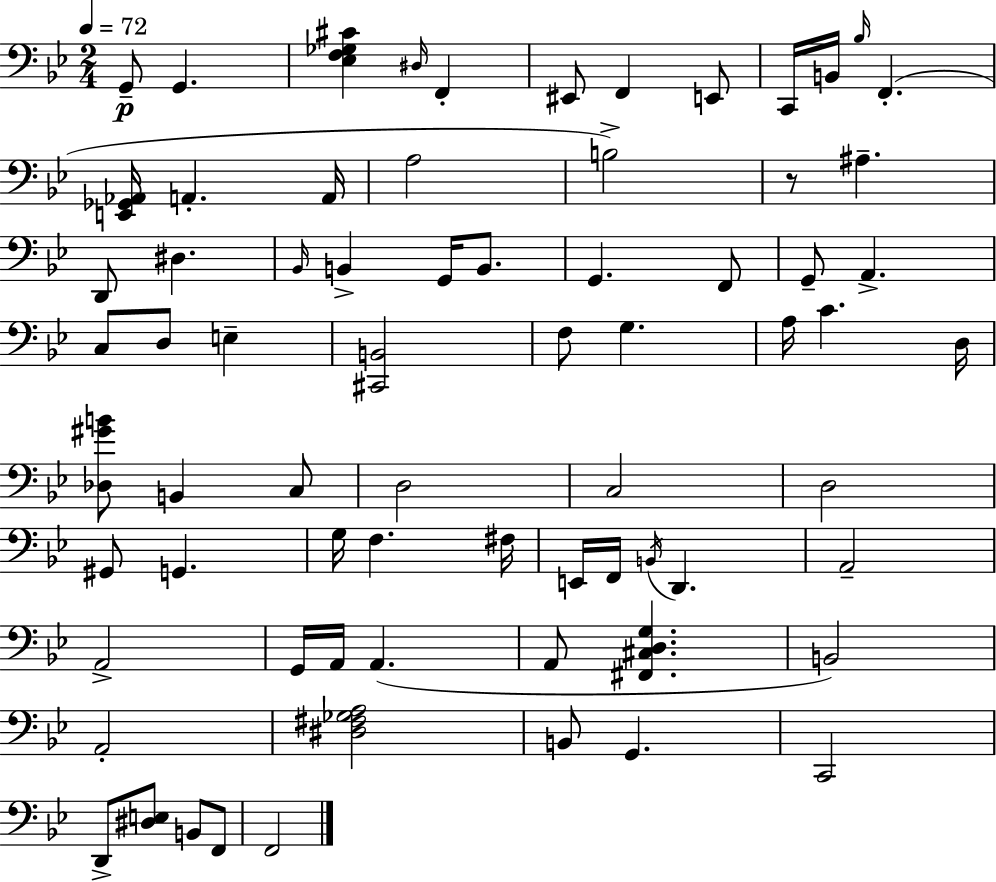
X:1
T:
M:2/4
L:1/8
Q:1/4=72
K:Bb clef=bass
!p!!tenuto!G,, G,,3 | [E,F,_G,^C]2 {^D,/2} .F,,2 | ^E,, F,,2 =E,, | C,,/2 =B,,/2 {_B,/2} (.F,,3 |
[=E,,_G,,_A,,]/2 .=A,,3 =A,,/2 | A,4 | !accent!=B,4) | z !tenuto!^A,3 |
D,, ^D,3 | {B,,/2} !accent!=B,,2 G,,/2 =B,,3/2 | G,,3 F,, | !tenuto!G,, !accent!A,,3 |
C, D, !tenuto!=E,2 | [^C,,=B,,]4 | F, G,3 | A,/2 C3 D,/2 |
[_D,^G=B] =B,,2 C, | D,4 | C,4 | D,4 |
^G,, =G,,3 | G,/2 F,3 ^F,/2 | =E,,/2 F,,/2 {/=B,,/2} D,,3 | !tenuto!A,,4 |
!accent!A,,4 | G,,/2 A,,/2 (A,,3 | A,, [^F,,^C,D,G,]3 | =B,,4) |
.A,,4 | [^D,^F,_G,A,]4 | =B,, G,,3 | C,,4 |
!accent!D,, [^D,=E,] =B,, F,, | F,,4 |]